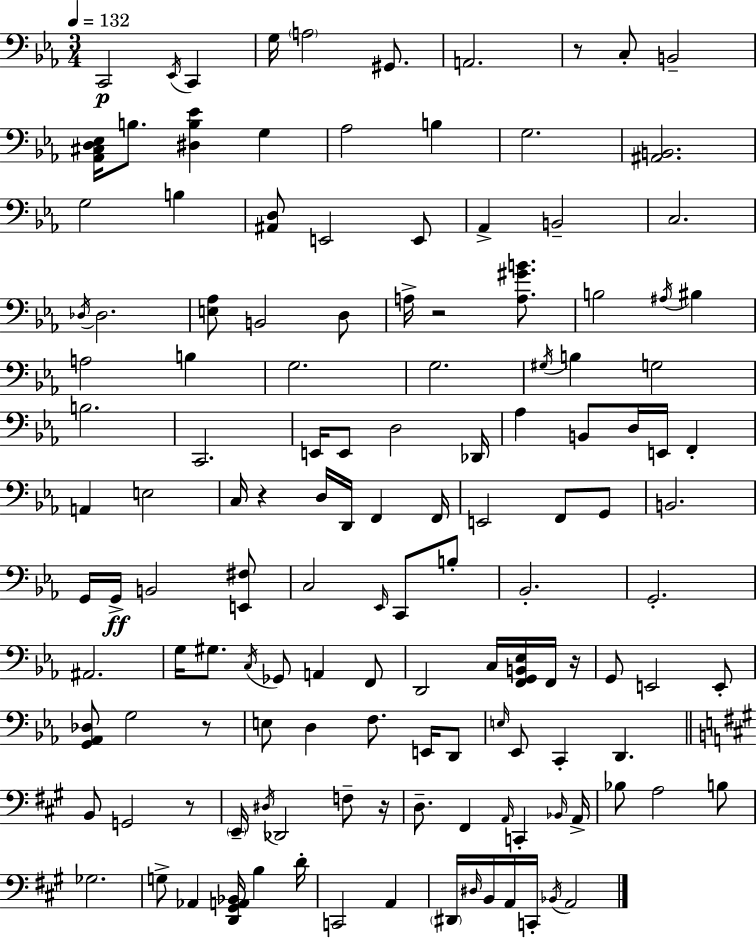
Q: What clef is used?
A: bass